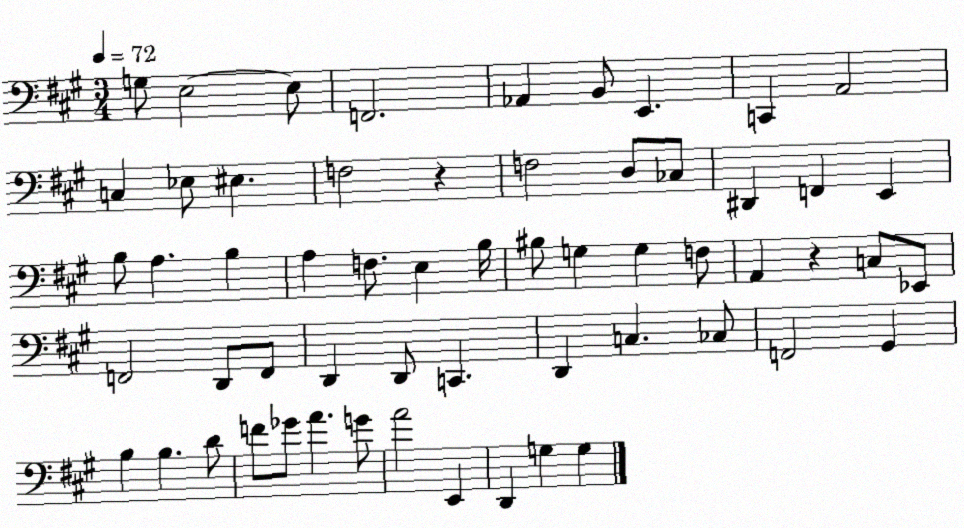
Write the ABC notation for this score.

X:1
T:
M:3/4
L:1/8
Q:1/4=72
K:A clef=bass
=G, E,4- E, | =F,,6 | _A,,2 B,, E,,3 | =C,,2 A,,4 |
=C,2 _E, ^E,3 | =F,4 z2 | =F,4 D, _C, | ^D,,2 =F,,2 E,,2 |
B, A,3 B,2 | A,2 =F,3/2 E,2 B,/2 | ^B, =G,2 =G,2 =F, | A,,2 z2 =C, _E,, |
=F,,4 D,, =F,, | D,,2 D,, =C,,3 | D,,2 =C,3 _C, | =F,,4 G,,2 |
B,2 B,3 D | =F _G A3 =G | A4 E,,2 | D,,2 =G,2 =G,2 |]